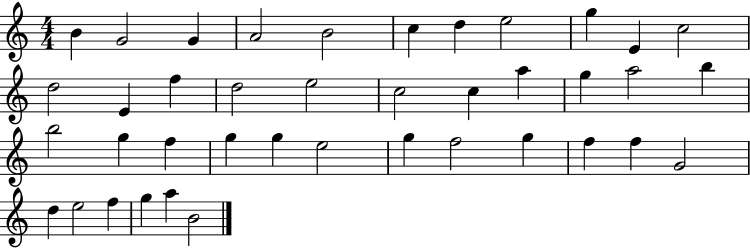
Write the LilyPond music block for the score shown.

{
  \clef treble
  \numericTimeSignature
  \time 4/4
  \key c \major
  b'4 g'2 g'4 | a'2 b'2 | c''4 d''4 e''2 | g''4 e'4 c''2 | \break d''2 e'4 f''4 | d''2 e''2 | c''2 c''4 a''4 | g''4 a''2 b''4 | \break b''2 g''4 f''4 | g''4 g''4 e''2 | g''4 f''2 g''4 | f''4 f''4 g'2 | \break d''4 e''2 f''4 | g''4 a''4 b'2 | \bar "|."
}